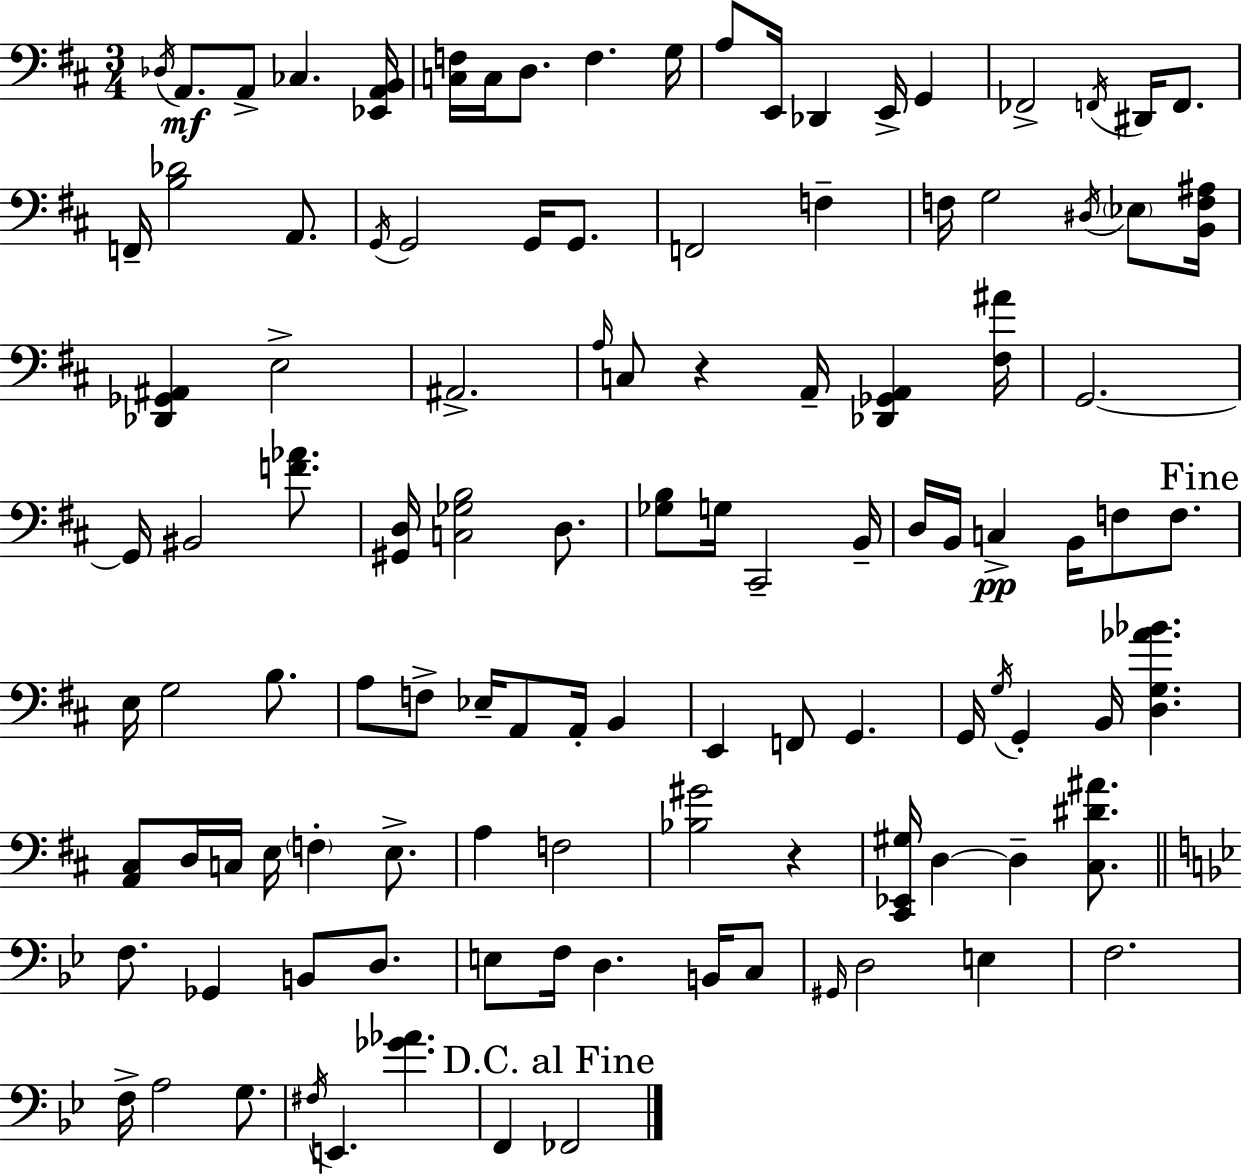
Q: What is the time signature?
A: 3/4